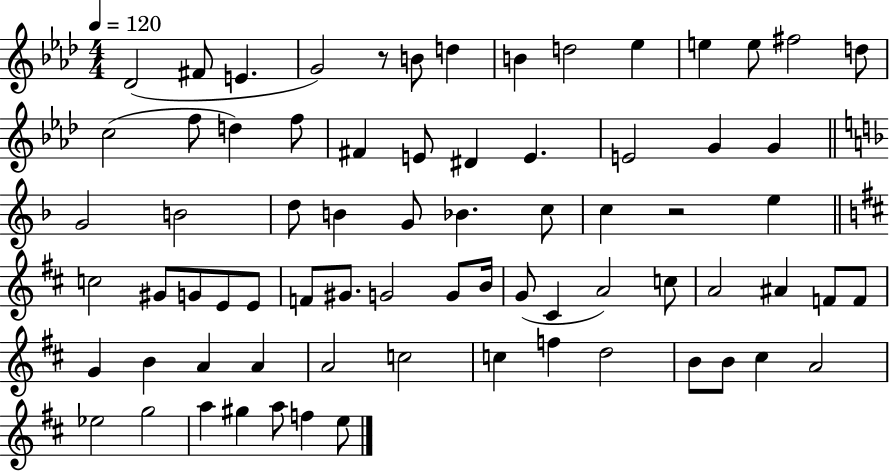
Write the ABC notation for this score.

X:1
T:
M:4/4
L:1/8
Q:1/4=120
K:Ab
(D4 ^F =E3 | G4) z =B =d2 | =B2 =d4 e2 | =e2 =e ^f4 =d |
(c4 f =d2) f | ^F2 =E ^D2 =E3 | =E4 G2 G2 ||
K:F
G4 =B4 | d =B2 G _B3 c | c2 z4 e2 ||
K:D
=c4 ^G =G E E | =F ^G3/2 =G4 =G B/2 | (G C2 A4) =c | A4 ^A2 =F =F |
G2 B2 A2 A2 | A4 =c4 | =c2 =f2 d4 | B B c2 A4 |
_e4 g4 | a2 ^g2 a =f2 e |]